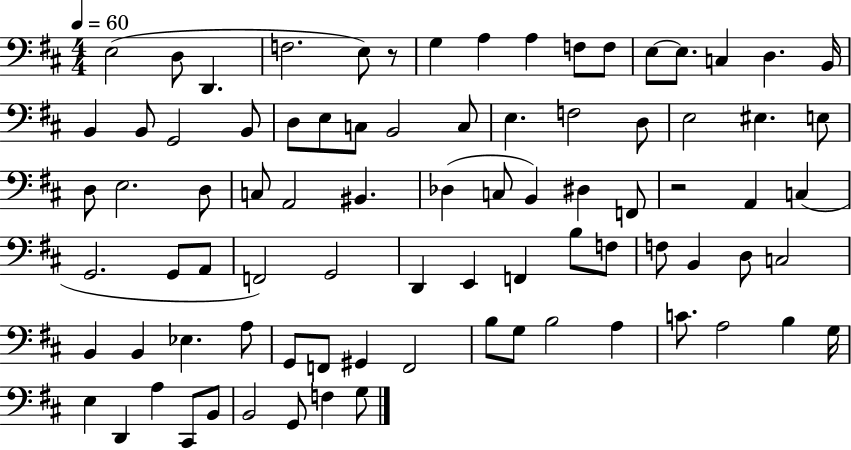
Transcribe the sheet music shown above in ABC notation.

X:1
T:
M:4/4
L:1/8
Q:1/4=60
K:D clef=bass
(E,4 D, D,,3 | =F,6 E,) z | G,2 A,2 A,2 =F, =F, | E,- E,3/2 =C,2 D,3 B,,/2 |
B,,2 B,, G,,4 B,, | D, E, =C, B,,4 =C, | E,3 =F,4 D, | E,4 ^E,3 =E, |
D, E,6 D, | =C, A,,4 ^B,,3 | (_D,2 =C, B,,2) ^D,2 =F,, | z4 A,,2 (=C,2 |
G,,6 G,, A,, | =F,,4) G,,4 | D,,2 E,,2 =F,,2 B, =F, | =F, B,,2 D, =C,4 |
B,,2 B,,2 _E,3 A, | G,, =F,, ^G,,2 =F,,4 | B, G, B,4 A,2 | =C3/2 A,4 B,2 G,/2 |
E,2 D,,2 A,2 C,, B,, | B,,4 G,, =F,2 G, |]